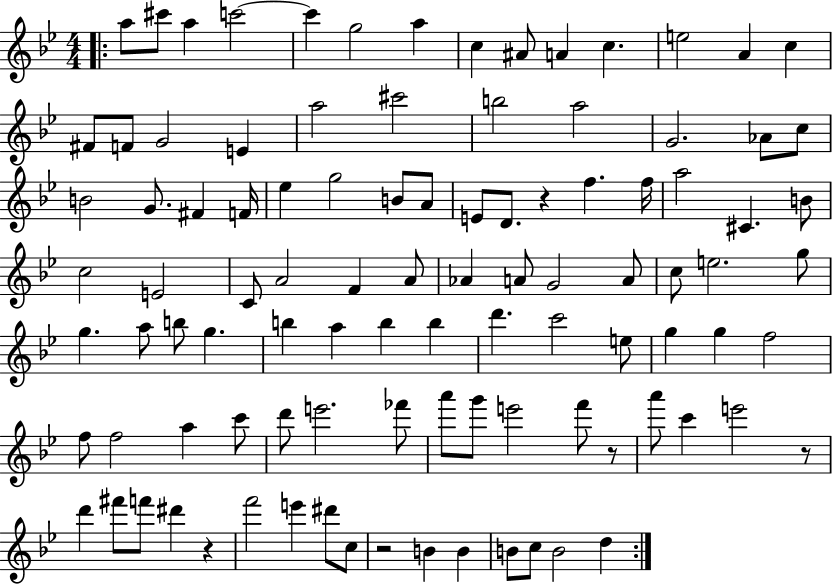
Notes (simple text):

A5/e C#6/e A5/q C6/h C6/q G5/h A5/q C5/q A#4/e A4/q C5/q. E5/h A4/q C5/q F#4/e F4/e G4/h E4/q A5/h C#6/h B5/h A5/h G4/h. Ab4/e C5/e B4/h G4/e. F#4/q F4/s Eb5/q G5/h B4/e A4/e E4/e D4/e. R/q F5/q. F5/s A5/h C#4/q. B4/e C5/h E4/h C4/e A4/h F4/q A4/e Ab4/q A4/e G4/h A4/e C5/e E5/h. G5/e G5/q. A5/e B5/e G5/q. B5/q A5/q B5/q B5/q D6/q. C6/h E5/e G5/q G5/q F5/h F5/e F5/h A5/q C6/e D6/e E6/h. Fb6/e A6/e G6/e E6/h F6/e R/e A6/e C6/q E6/h R/e D6/q F#6/e F6/e D#6/q R/q F6/h E6/q D#6/e C5/e R/h B4/q B4/q B4/e C5/e B4/h D5/q